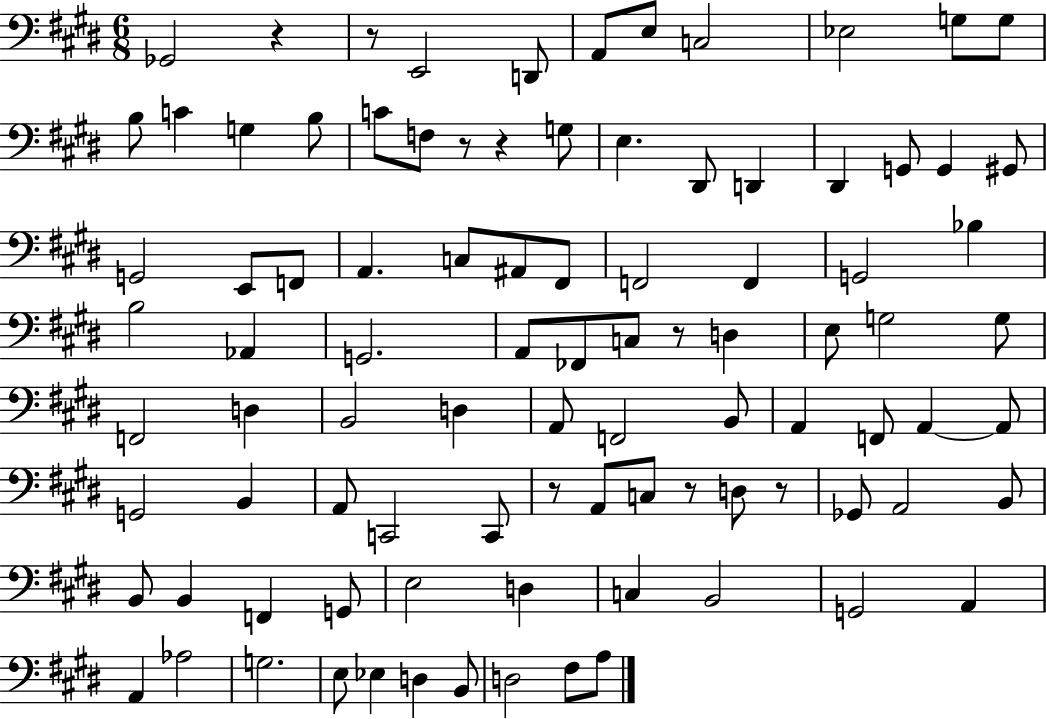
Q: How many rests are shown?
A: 8